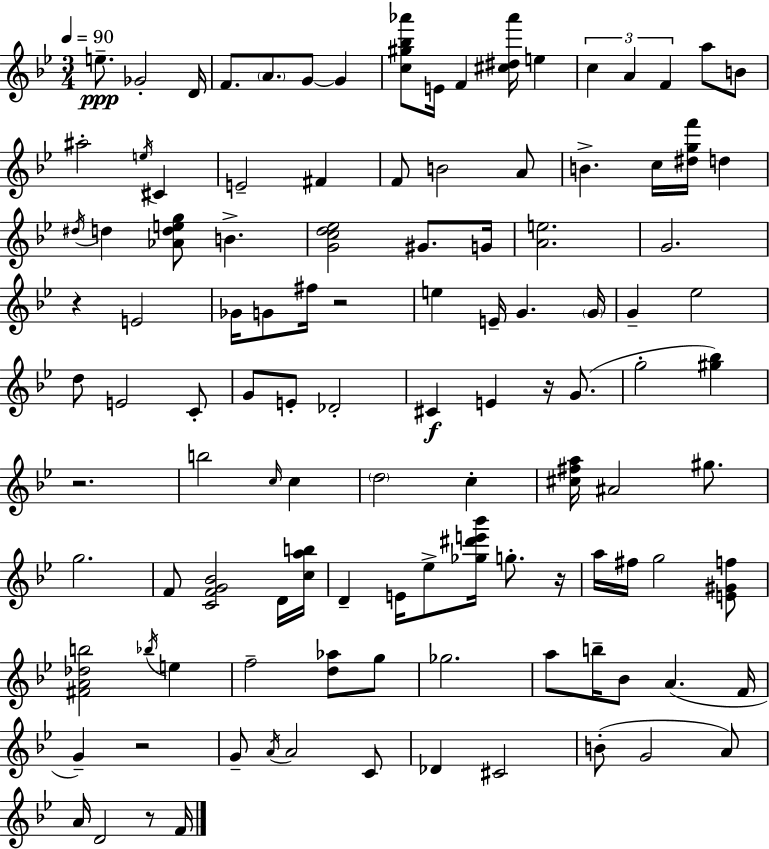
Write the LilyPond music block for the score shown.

{
  \clef treble
  \numericTimeSignature
  \time 3/4
  \key g \minor
  \tempo 4 = 90
  e''8.--\ppp ges'2-. d'16 | f'8. \parenthesize a'8. g'8~ g'4 | <c'' gis'' bes'' aes'''>8 e'16 f'4 <cis'' dis'' aes'''>16 e''4 | \tuplet 3/2 { c''4 a'4 f'4 } a''8 b'8 | \break ais''2-. \acciaccatura { e''16 } cis'4 | e'2-- fis'4 | f'8 b'2 a'8 | b'4.-> c''16 <dis'' g'' f'''>16 d''4 | \break \acciaccatura { dis''16 } d''4 <aes' d'' e'' g''>8 b'4.-> | <g' c'' d'' ees''>2 gis'8. g'16 | <a' e''>2. | g'2. | \break r4 e'2 | ges'16 g'8 fis''16 r2 | e''4 e'16-- g'4. \parenthesize g'16 | g'4-- ees''2 | \break d''8 e'2 c'8-. | g'8 e'8-. des'2-. | cis'4\f e'4 r16 g'8.( | g''2-. <gis'' bes''>4) | \break r2. | b''2 \grace { c''16 } c''4 | \parenthesize d''2 c''4-. | <cis'' fis'' a''>16 ais'2 gis''8. | \break g''2. | f'8 <c' f' g' bes'>2 d'16 <c'' a'' b''>16 | d'4-- e'16 ees''8-> <ges'' dis''' e''' bes'''>16 g''8.-. r16 | a''16 fis''16 g''2 <e' gis' f''>8 | \break <fis' a' des'' b''>2 \acciaccatura { bes''16 } e''4 | f''2-- <d'' aes''>8 g''8 | ges''2. | a''8 b''16-- bes'8 a'4.( f'16 | \break g'4--) r2 | g'8-- \acciaccatura { a'16 } a'2 c'8 | des'4 cis'2 | b'8-.( g'2 a'8) | \break a'16 d'2 r8 f'16 | \bar "|."
}